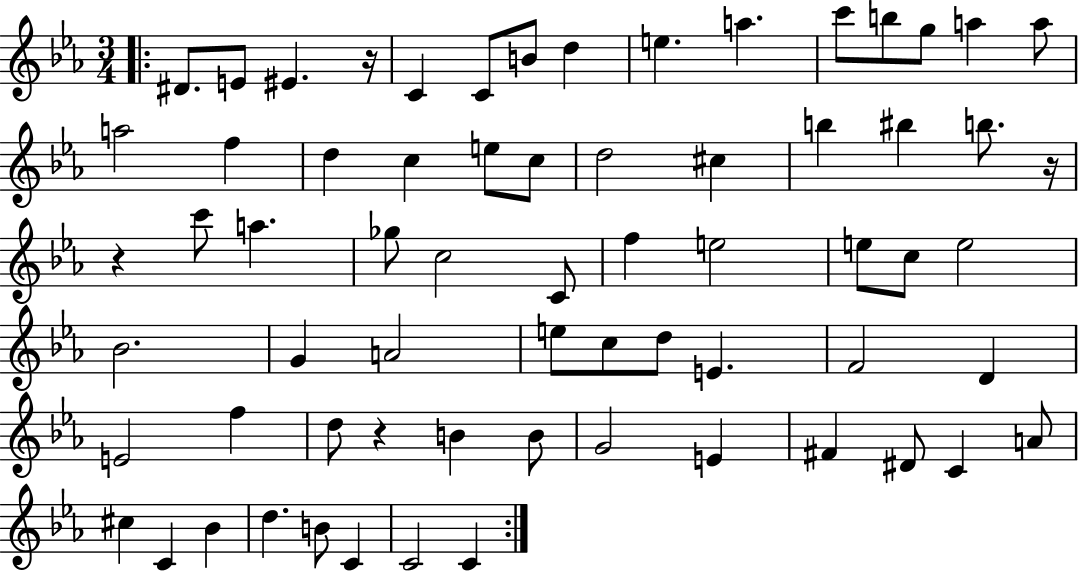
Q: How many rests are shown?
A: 4